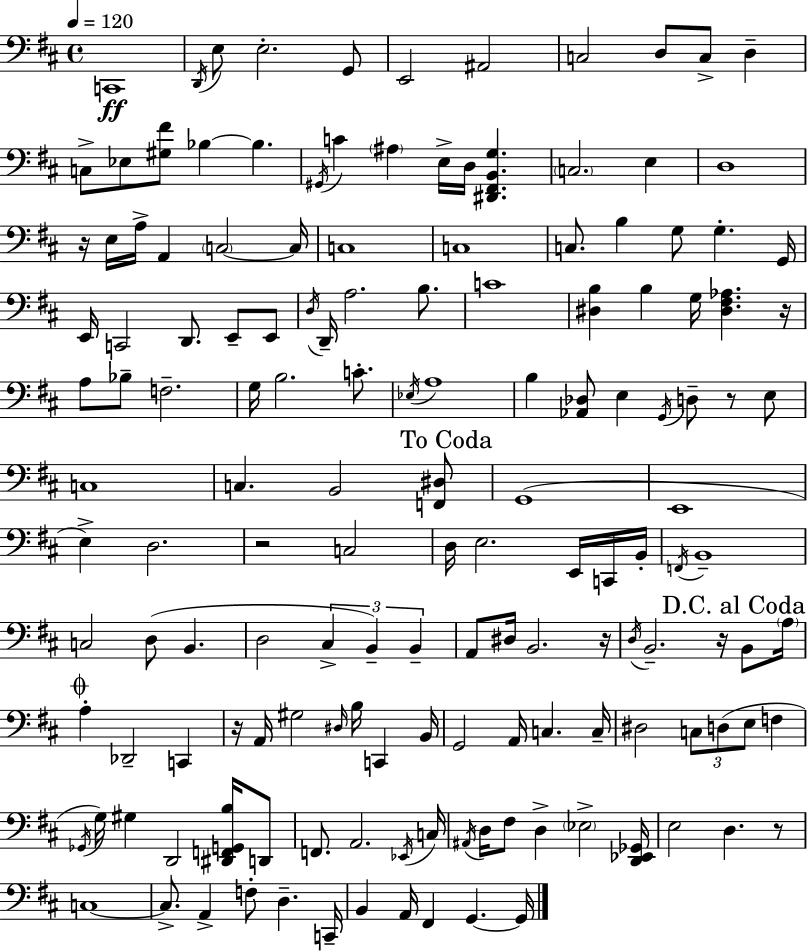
C2/w {D2/s} E3/e E3/h. G2/e E2/h A#2/h C3/h D3/e C3/e D3/q C3/e Eb3/e [G#3,F#4]/e Bb3/q Bb3/q. {G#2/s} C4/q A#3/q E3/s D3/s [D#2,F#2,B2,G3]/q. C3/h. E3/q D3/w R/s E3/s A3/s A2/q C3/h C3/s C3/w C3/w C3/e. B3/q G3/e G3/q. G2/s E2/s C2/h D2/e. E2/e E2/e {D3/s} D2/s A3/h. B3/e. C4/w [D#3,B3]/q B3/q G3/s [D#3,F#3,Ab3]/q. R/s A3/e Bb3/e F3/h. G3/s B3/h. C4/e. {Eb3/s} A3/w B3/q [Ab2,Db3]/e E3/q {G2/s} D3/e R/e E3/e C3/w C3/q. B2/h [F2,D#3]/e G2/w E2/w E3/q D3/h. R/h C3/h D3/s E3/h. E2/s C2/s B2/s {F2/s} B2/w C3/h D3/e B2/q. D3/h 3(C#3/q B2/q B2/q) A2/e D#3/s B2/h. R/s {D3/s} B2/h. R/s B2/e A3/s A3/q Db2/h C2/q R/s A2/s G#3/h {D#3/s} B3/s C2/q B2/s G2/h A2/s C3/q. C3/s D#3/h 3(C3/e D3/e E3/e) F3/q {Gb2/s} G3/s G#3/q D2/h [D#2,F2,G2,B3]/s D2/e F2/e. A2/h. {Eb2/s} C3/s {A#2/s} D3/s F#3/e D3/q Eb3/h [D2,Eb2,Gb2]/s E3/h D3/q. R/e C3/w C3/e. A2/q F3/e D3/q. C2/s B2/q A2/s F#2/q G2/q. G2/s